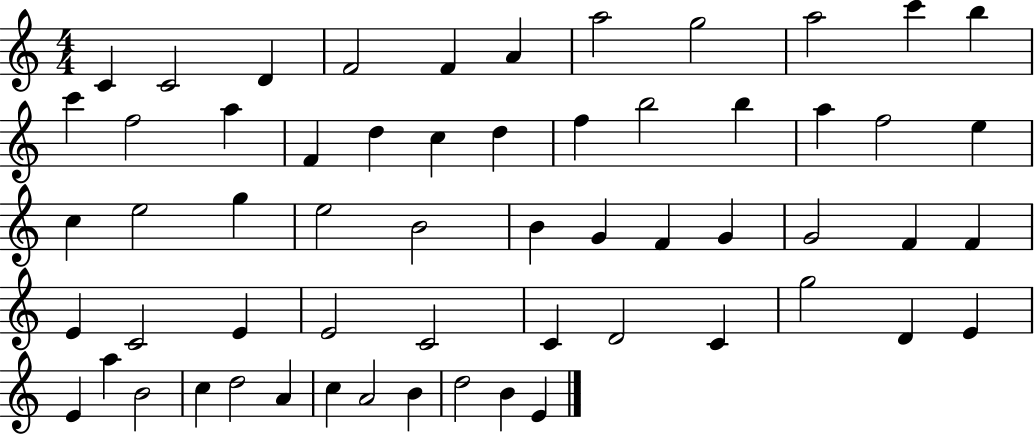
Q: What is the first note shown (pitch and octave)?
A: C4